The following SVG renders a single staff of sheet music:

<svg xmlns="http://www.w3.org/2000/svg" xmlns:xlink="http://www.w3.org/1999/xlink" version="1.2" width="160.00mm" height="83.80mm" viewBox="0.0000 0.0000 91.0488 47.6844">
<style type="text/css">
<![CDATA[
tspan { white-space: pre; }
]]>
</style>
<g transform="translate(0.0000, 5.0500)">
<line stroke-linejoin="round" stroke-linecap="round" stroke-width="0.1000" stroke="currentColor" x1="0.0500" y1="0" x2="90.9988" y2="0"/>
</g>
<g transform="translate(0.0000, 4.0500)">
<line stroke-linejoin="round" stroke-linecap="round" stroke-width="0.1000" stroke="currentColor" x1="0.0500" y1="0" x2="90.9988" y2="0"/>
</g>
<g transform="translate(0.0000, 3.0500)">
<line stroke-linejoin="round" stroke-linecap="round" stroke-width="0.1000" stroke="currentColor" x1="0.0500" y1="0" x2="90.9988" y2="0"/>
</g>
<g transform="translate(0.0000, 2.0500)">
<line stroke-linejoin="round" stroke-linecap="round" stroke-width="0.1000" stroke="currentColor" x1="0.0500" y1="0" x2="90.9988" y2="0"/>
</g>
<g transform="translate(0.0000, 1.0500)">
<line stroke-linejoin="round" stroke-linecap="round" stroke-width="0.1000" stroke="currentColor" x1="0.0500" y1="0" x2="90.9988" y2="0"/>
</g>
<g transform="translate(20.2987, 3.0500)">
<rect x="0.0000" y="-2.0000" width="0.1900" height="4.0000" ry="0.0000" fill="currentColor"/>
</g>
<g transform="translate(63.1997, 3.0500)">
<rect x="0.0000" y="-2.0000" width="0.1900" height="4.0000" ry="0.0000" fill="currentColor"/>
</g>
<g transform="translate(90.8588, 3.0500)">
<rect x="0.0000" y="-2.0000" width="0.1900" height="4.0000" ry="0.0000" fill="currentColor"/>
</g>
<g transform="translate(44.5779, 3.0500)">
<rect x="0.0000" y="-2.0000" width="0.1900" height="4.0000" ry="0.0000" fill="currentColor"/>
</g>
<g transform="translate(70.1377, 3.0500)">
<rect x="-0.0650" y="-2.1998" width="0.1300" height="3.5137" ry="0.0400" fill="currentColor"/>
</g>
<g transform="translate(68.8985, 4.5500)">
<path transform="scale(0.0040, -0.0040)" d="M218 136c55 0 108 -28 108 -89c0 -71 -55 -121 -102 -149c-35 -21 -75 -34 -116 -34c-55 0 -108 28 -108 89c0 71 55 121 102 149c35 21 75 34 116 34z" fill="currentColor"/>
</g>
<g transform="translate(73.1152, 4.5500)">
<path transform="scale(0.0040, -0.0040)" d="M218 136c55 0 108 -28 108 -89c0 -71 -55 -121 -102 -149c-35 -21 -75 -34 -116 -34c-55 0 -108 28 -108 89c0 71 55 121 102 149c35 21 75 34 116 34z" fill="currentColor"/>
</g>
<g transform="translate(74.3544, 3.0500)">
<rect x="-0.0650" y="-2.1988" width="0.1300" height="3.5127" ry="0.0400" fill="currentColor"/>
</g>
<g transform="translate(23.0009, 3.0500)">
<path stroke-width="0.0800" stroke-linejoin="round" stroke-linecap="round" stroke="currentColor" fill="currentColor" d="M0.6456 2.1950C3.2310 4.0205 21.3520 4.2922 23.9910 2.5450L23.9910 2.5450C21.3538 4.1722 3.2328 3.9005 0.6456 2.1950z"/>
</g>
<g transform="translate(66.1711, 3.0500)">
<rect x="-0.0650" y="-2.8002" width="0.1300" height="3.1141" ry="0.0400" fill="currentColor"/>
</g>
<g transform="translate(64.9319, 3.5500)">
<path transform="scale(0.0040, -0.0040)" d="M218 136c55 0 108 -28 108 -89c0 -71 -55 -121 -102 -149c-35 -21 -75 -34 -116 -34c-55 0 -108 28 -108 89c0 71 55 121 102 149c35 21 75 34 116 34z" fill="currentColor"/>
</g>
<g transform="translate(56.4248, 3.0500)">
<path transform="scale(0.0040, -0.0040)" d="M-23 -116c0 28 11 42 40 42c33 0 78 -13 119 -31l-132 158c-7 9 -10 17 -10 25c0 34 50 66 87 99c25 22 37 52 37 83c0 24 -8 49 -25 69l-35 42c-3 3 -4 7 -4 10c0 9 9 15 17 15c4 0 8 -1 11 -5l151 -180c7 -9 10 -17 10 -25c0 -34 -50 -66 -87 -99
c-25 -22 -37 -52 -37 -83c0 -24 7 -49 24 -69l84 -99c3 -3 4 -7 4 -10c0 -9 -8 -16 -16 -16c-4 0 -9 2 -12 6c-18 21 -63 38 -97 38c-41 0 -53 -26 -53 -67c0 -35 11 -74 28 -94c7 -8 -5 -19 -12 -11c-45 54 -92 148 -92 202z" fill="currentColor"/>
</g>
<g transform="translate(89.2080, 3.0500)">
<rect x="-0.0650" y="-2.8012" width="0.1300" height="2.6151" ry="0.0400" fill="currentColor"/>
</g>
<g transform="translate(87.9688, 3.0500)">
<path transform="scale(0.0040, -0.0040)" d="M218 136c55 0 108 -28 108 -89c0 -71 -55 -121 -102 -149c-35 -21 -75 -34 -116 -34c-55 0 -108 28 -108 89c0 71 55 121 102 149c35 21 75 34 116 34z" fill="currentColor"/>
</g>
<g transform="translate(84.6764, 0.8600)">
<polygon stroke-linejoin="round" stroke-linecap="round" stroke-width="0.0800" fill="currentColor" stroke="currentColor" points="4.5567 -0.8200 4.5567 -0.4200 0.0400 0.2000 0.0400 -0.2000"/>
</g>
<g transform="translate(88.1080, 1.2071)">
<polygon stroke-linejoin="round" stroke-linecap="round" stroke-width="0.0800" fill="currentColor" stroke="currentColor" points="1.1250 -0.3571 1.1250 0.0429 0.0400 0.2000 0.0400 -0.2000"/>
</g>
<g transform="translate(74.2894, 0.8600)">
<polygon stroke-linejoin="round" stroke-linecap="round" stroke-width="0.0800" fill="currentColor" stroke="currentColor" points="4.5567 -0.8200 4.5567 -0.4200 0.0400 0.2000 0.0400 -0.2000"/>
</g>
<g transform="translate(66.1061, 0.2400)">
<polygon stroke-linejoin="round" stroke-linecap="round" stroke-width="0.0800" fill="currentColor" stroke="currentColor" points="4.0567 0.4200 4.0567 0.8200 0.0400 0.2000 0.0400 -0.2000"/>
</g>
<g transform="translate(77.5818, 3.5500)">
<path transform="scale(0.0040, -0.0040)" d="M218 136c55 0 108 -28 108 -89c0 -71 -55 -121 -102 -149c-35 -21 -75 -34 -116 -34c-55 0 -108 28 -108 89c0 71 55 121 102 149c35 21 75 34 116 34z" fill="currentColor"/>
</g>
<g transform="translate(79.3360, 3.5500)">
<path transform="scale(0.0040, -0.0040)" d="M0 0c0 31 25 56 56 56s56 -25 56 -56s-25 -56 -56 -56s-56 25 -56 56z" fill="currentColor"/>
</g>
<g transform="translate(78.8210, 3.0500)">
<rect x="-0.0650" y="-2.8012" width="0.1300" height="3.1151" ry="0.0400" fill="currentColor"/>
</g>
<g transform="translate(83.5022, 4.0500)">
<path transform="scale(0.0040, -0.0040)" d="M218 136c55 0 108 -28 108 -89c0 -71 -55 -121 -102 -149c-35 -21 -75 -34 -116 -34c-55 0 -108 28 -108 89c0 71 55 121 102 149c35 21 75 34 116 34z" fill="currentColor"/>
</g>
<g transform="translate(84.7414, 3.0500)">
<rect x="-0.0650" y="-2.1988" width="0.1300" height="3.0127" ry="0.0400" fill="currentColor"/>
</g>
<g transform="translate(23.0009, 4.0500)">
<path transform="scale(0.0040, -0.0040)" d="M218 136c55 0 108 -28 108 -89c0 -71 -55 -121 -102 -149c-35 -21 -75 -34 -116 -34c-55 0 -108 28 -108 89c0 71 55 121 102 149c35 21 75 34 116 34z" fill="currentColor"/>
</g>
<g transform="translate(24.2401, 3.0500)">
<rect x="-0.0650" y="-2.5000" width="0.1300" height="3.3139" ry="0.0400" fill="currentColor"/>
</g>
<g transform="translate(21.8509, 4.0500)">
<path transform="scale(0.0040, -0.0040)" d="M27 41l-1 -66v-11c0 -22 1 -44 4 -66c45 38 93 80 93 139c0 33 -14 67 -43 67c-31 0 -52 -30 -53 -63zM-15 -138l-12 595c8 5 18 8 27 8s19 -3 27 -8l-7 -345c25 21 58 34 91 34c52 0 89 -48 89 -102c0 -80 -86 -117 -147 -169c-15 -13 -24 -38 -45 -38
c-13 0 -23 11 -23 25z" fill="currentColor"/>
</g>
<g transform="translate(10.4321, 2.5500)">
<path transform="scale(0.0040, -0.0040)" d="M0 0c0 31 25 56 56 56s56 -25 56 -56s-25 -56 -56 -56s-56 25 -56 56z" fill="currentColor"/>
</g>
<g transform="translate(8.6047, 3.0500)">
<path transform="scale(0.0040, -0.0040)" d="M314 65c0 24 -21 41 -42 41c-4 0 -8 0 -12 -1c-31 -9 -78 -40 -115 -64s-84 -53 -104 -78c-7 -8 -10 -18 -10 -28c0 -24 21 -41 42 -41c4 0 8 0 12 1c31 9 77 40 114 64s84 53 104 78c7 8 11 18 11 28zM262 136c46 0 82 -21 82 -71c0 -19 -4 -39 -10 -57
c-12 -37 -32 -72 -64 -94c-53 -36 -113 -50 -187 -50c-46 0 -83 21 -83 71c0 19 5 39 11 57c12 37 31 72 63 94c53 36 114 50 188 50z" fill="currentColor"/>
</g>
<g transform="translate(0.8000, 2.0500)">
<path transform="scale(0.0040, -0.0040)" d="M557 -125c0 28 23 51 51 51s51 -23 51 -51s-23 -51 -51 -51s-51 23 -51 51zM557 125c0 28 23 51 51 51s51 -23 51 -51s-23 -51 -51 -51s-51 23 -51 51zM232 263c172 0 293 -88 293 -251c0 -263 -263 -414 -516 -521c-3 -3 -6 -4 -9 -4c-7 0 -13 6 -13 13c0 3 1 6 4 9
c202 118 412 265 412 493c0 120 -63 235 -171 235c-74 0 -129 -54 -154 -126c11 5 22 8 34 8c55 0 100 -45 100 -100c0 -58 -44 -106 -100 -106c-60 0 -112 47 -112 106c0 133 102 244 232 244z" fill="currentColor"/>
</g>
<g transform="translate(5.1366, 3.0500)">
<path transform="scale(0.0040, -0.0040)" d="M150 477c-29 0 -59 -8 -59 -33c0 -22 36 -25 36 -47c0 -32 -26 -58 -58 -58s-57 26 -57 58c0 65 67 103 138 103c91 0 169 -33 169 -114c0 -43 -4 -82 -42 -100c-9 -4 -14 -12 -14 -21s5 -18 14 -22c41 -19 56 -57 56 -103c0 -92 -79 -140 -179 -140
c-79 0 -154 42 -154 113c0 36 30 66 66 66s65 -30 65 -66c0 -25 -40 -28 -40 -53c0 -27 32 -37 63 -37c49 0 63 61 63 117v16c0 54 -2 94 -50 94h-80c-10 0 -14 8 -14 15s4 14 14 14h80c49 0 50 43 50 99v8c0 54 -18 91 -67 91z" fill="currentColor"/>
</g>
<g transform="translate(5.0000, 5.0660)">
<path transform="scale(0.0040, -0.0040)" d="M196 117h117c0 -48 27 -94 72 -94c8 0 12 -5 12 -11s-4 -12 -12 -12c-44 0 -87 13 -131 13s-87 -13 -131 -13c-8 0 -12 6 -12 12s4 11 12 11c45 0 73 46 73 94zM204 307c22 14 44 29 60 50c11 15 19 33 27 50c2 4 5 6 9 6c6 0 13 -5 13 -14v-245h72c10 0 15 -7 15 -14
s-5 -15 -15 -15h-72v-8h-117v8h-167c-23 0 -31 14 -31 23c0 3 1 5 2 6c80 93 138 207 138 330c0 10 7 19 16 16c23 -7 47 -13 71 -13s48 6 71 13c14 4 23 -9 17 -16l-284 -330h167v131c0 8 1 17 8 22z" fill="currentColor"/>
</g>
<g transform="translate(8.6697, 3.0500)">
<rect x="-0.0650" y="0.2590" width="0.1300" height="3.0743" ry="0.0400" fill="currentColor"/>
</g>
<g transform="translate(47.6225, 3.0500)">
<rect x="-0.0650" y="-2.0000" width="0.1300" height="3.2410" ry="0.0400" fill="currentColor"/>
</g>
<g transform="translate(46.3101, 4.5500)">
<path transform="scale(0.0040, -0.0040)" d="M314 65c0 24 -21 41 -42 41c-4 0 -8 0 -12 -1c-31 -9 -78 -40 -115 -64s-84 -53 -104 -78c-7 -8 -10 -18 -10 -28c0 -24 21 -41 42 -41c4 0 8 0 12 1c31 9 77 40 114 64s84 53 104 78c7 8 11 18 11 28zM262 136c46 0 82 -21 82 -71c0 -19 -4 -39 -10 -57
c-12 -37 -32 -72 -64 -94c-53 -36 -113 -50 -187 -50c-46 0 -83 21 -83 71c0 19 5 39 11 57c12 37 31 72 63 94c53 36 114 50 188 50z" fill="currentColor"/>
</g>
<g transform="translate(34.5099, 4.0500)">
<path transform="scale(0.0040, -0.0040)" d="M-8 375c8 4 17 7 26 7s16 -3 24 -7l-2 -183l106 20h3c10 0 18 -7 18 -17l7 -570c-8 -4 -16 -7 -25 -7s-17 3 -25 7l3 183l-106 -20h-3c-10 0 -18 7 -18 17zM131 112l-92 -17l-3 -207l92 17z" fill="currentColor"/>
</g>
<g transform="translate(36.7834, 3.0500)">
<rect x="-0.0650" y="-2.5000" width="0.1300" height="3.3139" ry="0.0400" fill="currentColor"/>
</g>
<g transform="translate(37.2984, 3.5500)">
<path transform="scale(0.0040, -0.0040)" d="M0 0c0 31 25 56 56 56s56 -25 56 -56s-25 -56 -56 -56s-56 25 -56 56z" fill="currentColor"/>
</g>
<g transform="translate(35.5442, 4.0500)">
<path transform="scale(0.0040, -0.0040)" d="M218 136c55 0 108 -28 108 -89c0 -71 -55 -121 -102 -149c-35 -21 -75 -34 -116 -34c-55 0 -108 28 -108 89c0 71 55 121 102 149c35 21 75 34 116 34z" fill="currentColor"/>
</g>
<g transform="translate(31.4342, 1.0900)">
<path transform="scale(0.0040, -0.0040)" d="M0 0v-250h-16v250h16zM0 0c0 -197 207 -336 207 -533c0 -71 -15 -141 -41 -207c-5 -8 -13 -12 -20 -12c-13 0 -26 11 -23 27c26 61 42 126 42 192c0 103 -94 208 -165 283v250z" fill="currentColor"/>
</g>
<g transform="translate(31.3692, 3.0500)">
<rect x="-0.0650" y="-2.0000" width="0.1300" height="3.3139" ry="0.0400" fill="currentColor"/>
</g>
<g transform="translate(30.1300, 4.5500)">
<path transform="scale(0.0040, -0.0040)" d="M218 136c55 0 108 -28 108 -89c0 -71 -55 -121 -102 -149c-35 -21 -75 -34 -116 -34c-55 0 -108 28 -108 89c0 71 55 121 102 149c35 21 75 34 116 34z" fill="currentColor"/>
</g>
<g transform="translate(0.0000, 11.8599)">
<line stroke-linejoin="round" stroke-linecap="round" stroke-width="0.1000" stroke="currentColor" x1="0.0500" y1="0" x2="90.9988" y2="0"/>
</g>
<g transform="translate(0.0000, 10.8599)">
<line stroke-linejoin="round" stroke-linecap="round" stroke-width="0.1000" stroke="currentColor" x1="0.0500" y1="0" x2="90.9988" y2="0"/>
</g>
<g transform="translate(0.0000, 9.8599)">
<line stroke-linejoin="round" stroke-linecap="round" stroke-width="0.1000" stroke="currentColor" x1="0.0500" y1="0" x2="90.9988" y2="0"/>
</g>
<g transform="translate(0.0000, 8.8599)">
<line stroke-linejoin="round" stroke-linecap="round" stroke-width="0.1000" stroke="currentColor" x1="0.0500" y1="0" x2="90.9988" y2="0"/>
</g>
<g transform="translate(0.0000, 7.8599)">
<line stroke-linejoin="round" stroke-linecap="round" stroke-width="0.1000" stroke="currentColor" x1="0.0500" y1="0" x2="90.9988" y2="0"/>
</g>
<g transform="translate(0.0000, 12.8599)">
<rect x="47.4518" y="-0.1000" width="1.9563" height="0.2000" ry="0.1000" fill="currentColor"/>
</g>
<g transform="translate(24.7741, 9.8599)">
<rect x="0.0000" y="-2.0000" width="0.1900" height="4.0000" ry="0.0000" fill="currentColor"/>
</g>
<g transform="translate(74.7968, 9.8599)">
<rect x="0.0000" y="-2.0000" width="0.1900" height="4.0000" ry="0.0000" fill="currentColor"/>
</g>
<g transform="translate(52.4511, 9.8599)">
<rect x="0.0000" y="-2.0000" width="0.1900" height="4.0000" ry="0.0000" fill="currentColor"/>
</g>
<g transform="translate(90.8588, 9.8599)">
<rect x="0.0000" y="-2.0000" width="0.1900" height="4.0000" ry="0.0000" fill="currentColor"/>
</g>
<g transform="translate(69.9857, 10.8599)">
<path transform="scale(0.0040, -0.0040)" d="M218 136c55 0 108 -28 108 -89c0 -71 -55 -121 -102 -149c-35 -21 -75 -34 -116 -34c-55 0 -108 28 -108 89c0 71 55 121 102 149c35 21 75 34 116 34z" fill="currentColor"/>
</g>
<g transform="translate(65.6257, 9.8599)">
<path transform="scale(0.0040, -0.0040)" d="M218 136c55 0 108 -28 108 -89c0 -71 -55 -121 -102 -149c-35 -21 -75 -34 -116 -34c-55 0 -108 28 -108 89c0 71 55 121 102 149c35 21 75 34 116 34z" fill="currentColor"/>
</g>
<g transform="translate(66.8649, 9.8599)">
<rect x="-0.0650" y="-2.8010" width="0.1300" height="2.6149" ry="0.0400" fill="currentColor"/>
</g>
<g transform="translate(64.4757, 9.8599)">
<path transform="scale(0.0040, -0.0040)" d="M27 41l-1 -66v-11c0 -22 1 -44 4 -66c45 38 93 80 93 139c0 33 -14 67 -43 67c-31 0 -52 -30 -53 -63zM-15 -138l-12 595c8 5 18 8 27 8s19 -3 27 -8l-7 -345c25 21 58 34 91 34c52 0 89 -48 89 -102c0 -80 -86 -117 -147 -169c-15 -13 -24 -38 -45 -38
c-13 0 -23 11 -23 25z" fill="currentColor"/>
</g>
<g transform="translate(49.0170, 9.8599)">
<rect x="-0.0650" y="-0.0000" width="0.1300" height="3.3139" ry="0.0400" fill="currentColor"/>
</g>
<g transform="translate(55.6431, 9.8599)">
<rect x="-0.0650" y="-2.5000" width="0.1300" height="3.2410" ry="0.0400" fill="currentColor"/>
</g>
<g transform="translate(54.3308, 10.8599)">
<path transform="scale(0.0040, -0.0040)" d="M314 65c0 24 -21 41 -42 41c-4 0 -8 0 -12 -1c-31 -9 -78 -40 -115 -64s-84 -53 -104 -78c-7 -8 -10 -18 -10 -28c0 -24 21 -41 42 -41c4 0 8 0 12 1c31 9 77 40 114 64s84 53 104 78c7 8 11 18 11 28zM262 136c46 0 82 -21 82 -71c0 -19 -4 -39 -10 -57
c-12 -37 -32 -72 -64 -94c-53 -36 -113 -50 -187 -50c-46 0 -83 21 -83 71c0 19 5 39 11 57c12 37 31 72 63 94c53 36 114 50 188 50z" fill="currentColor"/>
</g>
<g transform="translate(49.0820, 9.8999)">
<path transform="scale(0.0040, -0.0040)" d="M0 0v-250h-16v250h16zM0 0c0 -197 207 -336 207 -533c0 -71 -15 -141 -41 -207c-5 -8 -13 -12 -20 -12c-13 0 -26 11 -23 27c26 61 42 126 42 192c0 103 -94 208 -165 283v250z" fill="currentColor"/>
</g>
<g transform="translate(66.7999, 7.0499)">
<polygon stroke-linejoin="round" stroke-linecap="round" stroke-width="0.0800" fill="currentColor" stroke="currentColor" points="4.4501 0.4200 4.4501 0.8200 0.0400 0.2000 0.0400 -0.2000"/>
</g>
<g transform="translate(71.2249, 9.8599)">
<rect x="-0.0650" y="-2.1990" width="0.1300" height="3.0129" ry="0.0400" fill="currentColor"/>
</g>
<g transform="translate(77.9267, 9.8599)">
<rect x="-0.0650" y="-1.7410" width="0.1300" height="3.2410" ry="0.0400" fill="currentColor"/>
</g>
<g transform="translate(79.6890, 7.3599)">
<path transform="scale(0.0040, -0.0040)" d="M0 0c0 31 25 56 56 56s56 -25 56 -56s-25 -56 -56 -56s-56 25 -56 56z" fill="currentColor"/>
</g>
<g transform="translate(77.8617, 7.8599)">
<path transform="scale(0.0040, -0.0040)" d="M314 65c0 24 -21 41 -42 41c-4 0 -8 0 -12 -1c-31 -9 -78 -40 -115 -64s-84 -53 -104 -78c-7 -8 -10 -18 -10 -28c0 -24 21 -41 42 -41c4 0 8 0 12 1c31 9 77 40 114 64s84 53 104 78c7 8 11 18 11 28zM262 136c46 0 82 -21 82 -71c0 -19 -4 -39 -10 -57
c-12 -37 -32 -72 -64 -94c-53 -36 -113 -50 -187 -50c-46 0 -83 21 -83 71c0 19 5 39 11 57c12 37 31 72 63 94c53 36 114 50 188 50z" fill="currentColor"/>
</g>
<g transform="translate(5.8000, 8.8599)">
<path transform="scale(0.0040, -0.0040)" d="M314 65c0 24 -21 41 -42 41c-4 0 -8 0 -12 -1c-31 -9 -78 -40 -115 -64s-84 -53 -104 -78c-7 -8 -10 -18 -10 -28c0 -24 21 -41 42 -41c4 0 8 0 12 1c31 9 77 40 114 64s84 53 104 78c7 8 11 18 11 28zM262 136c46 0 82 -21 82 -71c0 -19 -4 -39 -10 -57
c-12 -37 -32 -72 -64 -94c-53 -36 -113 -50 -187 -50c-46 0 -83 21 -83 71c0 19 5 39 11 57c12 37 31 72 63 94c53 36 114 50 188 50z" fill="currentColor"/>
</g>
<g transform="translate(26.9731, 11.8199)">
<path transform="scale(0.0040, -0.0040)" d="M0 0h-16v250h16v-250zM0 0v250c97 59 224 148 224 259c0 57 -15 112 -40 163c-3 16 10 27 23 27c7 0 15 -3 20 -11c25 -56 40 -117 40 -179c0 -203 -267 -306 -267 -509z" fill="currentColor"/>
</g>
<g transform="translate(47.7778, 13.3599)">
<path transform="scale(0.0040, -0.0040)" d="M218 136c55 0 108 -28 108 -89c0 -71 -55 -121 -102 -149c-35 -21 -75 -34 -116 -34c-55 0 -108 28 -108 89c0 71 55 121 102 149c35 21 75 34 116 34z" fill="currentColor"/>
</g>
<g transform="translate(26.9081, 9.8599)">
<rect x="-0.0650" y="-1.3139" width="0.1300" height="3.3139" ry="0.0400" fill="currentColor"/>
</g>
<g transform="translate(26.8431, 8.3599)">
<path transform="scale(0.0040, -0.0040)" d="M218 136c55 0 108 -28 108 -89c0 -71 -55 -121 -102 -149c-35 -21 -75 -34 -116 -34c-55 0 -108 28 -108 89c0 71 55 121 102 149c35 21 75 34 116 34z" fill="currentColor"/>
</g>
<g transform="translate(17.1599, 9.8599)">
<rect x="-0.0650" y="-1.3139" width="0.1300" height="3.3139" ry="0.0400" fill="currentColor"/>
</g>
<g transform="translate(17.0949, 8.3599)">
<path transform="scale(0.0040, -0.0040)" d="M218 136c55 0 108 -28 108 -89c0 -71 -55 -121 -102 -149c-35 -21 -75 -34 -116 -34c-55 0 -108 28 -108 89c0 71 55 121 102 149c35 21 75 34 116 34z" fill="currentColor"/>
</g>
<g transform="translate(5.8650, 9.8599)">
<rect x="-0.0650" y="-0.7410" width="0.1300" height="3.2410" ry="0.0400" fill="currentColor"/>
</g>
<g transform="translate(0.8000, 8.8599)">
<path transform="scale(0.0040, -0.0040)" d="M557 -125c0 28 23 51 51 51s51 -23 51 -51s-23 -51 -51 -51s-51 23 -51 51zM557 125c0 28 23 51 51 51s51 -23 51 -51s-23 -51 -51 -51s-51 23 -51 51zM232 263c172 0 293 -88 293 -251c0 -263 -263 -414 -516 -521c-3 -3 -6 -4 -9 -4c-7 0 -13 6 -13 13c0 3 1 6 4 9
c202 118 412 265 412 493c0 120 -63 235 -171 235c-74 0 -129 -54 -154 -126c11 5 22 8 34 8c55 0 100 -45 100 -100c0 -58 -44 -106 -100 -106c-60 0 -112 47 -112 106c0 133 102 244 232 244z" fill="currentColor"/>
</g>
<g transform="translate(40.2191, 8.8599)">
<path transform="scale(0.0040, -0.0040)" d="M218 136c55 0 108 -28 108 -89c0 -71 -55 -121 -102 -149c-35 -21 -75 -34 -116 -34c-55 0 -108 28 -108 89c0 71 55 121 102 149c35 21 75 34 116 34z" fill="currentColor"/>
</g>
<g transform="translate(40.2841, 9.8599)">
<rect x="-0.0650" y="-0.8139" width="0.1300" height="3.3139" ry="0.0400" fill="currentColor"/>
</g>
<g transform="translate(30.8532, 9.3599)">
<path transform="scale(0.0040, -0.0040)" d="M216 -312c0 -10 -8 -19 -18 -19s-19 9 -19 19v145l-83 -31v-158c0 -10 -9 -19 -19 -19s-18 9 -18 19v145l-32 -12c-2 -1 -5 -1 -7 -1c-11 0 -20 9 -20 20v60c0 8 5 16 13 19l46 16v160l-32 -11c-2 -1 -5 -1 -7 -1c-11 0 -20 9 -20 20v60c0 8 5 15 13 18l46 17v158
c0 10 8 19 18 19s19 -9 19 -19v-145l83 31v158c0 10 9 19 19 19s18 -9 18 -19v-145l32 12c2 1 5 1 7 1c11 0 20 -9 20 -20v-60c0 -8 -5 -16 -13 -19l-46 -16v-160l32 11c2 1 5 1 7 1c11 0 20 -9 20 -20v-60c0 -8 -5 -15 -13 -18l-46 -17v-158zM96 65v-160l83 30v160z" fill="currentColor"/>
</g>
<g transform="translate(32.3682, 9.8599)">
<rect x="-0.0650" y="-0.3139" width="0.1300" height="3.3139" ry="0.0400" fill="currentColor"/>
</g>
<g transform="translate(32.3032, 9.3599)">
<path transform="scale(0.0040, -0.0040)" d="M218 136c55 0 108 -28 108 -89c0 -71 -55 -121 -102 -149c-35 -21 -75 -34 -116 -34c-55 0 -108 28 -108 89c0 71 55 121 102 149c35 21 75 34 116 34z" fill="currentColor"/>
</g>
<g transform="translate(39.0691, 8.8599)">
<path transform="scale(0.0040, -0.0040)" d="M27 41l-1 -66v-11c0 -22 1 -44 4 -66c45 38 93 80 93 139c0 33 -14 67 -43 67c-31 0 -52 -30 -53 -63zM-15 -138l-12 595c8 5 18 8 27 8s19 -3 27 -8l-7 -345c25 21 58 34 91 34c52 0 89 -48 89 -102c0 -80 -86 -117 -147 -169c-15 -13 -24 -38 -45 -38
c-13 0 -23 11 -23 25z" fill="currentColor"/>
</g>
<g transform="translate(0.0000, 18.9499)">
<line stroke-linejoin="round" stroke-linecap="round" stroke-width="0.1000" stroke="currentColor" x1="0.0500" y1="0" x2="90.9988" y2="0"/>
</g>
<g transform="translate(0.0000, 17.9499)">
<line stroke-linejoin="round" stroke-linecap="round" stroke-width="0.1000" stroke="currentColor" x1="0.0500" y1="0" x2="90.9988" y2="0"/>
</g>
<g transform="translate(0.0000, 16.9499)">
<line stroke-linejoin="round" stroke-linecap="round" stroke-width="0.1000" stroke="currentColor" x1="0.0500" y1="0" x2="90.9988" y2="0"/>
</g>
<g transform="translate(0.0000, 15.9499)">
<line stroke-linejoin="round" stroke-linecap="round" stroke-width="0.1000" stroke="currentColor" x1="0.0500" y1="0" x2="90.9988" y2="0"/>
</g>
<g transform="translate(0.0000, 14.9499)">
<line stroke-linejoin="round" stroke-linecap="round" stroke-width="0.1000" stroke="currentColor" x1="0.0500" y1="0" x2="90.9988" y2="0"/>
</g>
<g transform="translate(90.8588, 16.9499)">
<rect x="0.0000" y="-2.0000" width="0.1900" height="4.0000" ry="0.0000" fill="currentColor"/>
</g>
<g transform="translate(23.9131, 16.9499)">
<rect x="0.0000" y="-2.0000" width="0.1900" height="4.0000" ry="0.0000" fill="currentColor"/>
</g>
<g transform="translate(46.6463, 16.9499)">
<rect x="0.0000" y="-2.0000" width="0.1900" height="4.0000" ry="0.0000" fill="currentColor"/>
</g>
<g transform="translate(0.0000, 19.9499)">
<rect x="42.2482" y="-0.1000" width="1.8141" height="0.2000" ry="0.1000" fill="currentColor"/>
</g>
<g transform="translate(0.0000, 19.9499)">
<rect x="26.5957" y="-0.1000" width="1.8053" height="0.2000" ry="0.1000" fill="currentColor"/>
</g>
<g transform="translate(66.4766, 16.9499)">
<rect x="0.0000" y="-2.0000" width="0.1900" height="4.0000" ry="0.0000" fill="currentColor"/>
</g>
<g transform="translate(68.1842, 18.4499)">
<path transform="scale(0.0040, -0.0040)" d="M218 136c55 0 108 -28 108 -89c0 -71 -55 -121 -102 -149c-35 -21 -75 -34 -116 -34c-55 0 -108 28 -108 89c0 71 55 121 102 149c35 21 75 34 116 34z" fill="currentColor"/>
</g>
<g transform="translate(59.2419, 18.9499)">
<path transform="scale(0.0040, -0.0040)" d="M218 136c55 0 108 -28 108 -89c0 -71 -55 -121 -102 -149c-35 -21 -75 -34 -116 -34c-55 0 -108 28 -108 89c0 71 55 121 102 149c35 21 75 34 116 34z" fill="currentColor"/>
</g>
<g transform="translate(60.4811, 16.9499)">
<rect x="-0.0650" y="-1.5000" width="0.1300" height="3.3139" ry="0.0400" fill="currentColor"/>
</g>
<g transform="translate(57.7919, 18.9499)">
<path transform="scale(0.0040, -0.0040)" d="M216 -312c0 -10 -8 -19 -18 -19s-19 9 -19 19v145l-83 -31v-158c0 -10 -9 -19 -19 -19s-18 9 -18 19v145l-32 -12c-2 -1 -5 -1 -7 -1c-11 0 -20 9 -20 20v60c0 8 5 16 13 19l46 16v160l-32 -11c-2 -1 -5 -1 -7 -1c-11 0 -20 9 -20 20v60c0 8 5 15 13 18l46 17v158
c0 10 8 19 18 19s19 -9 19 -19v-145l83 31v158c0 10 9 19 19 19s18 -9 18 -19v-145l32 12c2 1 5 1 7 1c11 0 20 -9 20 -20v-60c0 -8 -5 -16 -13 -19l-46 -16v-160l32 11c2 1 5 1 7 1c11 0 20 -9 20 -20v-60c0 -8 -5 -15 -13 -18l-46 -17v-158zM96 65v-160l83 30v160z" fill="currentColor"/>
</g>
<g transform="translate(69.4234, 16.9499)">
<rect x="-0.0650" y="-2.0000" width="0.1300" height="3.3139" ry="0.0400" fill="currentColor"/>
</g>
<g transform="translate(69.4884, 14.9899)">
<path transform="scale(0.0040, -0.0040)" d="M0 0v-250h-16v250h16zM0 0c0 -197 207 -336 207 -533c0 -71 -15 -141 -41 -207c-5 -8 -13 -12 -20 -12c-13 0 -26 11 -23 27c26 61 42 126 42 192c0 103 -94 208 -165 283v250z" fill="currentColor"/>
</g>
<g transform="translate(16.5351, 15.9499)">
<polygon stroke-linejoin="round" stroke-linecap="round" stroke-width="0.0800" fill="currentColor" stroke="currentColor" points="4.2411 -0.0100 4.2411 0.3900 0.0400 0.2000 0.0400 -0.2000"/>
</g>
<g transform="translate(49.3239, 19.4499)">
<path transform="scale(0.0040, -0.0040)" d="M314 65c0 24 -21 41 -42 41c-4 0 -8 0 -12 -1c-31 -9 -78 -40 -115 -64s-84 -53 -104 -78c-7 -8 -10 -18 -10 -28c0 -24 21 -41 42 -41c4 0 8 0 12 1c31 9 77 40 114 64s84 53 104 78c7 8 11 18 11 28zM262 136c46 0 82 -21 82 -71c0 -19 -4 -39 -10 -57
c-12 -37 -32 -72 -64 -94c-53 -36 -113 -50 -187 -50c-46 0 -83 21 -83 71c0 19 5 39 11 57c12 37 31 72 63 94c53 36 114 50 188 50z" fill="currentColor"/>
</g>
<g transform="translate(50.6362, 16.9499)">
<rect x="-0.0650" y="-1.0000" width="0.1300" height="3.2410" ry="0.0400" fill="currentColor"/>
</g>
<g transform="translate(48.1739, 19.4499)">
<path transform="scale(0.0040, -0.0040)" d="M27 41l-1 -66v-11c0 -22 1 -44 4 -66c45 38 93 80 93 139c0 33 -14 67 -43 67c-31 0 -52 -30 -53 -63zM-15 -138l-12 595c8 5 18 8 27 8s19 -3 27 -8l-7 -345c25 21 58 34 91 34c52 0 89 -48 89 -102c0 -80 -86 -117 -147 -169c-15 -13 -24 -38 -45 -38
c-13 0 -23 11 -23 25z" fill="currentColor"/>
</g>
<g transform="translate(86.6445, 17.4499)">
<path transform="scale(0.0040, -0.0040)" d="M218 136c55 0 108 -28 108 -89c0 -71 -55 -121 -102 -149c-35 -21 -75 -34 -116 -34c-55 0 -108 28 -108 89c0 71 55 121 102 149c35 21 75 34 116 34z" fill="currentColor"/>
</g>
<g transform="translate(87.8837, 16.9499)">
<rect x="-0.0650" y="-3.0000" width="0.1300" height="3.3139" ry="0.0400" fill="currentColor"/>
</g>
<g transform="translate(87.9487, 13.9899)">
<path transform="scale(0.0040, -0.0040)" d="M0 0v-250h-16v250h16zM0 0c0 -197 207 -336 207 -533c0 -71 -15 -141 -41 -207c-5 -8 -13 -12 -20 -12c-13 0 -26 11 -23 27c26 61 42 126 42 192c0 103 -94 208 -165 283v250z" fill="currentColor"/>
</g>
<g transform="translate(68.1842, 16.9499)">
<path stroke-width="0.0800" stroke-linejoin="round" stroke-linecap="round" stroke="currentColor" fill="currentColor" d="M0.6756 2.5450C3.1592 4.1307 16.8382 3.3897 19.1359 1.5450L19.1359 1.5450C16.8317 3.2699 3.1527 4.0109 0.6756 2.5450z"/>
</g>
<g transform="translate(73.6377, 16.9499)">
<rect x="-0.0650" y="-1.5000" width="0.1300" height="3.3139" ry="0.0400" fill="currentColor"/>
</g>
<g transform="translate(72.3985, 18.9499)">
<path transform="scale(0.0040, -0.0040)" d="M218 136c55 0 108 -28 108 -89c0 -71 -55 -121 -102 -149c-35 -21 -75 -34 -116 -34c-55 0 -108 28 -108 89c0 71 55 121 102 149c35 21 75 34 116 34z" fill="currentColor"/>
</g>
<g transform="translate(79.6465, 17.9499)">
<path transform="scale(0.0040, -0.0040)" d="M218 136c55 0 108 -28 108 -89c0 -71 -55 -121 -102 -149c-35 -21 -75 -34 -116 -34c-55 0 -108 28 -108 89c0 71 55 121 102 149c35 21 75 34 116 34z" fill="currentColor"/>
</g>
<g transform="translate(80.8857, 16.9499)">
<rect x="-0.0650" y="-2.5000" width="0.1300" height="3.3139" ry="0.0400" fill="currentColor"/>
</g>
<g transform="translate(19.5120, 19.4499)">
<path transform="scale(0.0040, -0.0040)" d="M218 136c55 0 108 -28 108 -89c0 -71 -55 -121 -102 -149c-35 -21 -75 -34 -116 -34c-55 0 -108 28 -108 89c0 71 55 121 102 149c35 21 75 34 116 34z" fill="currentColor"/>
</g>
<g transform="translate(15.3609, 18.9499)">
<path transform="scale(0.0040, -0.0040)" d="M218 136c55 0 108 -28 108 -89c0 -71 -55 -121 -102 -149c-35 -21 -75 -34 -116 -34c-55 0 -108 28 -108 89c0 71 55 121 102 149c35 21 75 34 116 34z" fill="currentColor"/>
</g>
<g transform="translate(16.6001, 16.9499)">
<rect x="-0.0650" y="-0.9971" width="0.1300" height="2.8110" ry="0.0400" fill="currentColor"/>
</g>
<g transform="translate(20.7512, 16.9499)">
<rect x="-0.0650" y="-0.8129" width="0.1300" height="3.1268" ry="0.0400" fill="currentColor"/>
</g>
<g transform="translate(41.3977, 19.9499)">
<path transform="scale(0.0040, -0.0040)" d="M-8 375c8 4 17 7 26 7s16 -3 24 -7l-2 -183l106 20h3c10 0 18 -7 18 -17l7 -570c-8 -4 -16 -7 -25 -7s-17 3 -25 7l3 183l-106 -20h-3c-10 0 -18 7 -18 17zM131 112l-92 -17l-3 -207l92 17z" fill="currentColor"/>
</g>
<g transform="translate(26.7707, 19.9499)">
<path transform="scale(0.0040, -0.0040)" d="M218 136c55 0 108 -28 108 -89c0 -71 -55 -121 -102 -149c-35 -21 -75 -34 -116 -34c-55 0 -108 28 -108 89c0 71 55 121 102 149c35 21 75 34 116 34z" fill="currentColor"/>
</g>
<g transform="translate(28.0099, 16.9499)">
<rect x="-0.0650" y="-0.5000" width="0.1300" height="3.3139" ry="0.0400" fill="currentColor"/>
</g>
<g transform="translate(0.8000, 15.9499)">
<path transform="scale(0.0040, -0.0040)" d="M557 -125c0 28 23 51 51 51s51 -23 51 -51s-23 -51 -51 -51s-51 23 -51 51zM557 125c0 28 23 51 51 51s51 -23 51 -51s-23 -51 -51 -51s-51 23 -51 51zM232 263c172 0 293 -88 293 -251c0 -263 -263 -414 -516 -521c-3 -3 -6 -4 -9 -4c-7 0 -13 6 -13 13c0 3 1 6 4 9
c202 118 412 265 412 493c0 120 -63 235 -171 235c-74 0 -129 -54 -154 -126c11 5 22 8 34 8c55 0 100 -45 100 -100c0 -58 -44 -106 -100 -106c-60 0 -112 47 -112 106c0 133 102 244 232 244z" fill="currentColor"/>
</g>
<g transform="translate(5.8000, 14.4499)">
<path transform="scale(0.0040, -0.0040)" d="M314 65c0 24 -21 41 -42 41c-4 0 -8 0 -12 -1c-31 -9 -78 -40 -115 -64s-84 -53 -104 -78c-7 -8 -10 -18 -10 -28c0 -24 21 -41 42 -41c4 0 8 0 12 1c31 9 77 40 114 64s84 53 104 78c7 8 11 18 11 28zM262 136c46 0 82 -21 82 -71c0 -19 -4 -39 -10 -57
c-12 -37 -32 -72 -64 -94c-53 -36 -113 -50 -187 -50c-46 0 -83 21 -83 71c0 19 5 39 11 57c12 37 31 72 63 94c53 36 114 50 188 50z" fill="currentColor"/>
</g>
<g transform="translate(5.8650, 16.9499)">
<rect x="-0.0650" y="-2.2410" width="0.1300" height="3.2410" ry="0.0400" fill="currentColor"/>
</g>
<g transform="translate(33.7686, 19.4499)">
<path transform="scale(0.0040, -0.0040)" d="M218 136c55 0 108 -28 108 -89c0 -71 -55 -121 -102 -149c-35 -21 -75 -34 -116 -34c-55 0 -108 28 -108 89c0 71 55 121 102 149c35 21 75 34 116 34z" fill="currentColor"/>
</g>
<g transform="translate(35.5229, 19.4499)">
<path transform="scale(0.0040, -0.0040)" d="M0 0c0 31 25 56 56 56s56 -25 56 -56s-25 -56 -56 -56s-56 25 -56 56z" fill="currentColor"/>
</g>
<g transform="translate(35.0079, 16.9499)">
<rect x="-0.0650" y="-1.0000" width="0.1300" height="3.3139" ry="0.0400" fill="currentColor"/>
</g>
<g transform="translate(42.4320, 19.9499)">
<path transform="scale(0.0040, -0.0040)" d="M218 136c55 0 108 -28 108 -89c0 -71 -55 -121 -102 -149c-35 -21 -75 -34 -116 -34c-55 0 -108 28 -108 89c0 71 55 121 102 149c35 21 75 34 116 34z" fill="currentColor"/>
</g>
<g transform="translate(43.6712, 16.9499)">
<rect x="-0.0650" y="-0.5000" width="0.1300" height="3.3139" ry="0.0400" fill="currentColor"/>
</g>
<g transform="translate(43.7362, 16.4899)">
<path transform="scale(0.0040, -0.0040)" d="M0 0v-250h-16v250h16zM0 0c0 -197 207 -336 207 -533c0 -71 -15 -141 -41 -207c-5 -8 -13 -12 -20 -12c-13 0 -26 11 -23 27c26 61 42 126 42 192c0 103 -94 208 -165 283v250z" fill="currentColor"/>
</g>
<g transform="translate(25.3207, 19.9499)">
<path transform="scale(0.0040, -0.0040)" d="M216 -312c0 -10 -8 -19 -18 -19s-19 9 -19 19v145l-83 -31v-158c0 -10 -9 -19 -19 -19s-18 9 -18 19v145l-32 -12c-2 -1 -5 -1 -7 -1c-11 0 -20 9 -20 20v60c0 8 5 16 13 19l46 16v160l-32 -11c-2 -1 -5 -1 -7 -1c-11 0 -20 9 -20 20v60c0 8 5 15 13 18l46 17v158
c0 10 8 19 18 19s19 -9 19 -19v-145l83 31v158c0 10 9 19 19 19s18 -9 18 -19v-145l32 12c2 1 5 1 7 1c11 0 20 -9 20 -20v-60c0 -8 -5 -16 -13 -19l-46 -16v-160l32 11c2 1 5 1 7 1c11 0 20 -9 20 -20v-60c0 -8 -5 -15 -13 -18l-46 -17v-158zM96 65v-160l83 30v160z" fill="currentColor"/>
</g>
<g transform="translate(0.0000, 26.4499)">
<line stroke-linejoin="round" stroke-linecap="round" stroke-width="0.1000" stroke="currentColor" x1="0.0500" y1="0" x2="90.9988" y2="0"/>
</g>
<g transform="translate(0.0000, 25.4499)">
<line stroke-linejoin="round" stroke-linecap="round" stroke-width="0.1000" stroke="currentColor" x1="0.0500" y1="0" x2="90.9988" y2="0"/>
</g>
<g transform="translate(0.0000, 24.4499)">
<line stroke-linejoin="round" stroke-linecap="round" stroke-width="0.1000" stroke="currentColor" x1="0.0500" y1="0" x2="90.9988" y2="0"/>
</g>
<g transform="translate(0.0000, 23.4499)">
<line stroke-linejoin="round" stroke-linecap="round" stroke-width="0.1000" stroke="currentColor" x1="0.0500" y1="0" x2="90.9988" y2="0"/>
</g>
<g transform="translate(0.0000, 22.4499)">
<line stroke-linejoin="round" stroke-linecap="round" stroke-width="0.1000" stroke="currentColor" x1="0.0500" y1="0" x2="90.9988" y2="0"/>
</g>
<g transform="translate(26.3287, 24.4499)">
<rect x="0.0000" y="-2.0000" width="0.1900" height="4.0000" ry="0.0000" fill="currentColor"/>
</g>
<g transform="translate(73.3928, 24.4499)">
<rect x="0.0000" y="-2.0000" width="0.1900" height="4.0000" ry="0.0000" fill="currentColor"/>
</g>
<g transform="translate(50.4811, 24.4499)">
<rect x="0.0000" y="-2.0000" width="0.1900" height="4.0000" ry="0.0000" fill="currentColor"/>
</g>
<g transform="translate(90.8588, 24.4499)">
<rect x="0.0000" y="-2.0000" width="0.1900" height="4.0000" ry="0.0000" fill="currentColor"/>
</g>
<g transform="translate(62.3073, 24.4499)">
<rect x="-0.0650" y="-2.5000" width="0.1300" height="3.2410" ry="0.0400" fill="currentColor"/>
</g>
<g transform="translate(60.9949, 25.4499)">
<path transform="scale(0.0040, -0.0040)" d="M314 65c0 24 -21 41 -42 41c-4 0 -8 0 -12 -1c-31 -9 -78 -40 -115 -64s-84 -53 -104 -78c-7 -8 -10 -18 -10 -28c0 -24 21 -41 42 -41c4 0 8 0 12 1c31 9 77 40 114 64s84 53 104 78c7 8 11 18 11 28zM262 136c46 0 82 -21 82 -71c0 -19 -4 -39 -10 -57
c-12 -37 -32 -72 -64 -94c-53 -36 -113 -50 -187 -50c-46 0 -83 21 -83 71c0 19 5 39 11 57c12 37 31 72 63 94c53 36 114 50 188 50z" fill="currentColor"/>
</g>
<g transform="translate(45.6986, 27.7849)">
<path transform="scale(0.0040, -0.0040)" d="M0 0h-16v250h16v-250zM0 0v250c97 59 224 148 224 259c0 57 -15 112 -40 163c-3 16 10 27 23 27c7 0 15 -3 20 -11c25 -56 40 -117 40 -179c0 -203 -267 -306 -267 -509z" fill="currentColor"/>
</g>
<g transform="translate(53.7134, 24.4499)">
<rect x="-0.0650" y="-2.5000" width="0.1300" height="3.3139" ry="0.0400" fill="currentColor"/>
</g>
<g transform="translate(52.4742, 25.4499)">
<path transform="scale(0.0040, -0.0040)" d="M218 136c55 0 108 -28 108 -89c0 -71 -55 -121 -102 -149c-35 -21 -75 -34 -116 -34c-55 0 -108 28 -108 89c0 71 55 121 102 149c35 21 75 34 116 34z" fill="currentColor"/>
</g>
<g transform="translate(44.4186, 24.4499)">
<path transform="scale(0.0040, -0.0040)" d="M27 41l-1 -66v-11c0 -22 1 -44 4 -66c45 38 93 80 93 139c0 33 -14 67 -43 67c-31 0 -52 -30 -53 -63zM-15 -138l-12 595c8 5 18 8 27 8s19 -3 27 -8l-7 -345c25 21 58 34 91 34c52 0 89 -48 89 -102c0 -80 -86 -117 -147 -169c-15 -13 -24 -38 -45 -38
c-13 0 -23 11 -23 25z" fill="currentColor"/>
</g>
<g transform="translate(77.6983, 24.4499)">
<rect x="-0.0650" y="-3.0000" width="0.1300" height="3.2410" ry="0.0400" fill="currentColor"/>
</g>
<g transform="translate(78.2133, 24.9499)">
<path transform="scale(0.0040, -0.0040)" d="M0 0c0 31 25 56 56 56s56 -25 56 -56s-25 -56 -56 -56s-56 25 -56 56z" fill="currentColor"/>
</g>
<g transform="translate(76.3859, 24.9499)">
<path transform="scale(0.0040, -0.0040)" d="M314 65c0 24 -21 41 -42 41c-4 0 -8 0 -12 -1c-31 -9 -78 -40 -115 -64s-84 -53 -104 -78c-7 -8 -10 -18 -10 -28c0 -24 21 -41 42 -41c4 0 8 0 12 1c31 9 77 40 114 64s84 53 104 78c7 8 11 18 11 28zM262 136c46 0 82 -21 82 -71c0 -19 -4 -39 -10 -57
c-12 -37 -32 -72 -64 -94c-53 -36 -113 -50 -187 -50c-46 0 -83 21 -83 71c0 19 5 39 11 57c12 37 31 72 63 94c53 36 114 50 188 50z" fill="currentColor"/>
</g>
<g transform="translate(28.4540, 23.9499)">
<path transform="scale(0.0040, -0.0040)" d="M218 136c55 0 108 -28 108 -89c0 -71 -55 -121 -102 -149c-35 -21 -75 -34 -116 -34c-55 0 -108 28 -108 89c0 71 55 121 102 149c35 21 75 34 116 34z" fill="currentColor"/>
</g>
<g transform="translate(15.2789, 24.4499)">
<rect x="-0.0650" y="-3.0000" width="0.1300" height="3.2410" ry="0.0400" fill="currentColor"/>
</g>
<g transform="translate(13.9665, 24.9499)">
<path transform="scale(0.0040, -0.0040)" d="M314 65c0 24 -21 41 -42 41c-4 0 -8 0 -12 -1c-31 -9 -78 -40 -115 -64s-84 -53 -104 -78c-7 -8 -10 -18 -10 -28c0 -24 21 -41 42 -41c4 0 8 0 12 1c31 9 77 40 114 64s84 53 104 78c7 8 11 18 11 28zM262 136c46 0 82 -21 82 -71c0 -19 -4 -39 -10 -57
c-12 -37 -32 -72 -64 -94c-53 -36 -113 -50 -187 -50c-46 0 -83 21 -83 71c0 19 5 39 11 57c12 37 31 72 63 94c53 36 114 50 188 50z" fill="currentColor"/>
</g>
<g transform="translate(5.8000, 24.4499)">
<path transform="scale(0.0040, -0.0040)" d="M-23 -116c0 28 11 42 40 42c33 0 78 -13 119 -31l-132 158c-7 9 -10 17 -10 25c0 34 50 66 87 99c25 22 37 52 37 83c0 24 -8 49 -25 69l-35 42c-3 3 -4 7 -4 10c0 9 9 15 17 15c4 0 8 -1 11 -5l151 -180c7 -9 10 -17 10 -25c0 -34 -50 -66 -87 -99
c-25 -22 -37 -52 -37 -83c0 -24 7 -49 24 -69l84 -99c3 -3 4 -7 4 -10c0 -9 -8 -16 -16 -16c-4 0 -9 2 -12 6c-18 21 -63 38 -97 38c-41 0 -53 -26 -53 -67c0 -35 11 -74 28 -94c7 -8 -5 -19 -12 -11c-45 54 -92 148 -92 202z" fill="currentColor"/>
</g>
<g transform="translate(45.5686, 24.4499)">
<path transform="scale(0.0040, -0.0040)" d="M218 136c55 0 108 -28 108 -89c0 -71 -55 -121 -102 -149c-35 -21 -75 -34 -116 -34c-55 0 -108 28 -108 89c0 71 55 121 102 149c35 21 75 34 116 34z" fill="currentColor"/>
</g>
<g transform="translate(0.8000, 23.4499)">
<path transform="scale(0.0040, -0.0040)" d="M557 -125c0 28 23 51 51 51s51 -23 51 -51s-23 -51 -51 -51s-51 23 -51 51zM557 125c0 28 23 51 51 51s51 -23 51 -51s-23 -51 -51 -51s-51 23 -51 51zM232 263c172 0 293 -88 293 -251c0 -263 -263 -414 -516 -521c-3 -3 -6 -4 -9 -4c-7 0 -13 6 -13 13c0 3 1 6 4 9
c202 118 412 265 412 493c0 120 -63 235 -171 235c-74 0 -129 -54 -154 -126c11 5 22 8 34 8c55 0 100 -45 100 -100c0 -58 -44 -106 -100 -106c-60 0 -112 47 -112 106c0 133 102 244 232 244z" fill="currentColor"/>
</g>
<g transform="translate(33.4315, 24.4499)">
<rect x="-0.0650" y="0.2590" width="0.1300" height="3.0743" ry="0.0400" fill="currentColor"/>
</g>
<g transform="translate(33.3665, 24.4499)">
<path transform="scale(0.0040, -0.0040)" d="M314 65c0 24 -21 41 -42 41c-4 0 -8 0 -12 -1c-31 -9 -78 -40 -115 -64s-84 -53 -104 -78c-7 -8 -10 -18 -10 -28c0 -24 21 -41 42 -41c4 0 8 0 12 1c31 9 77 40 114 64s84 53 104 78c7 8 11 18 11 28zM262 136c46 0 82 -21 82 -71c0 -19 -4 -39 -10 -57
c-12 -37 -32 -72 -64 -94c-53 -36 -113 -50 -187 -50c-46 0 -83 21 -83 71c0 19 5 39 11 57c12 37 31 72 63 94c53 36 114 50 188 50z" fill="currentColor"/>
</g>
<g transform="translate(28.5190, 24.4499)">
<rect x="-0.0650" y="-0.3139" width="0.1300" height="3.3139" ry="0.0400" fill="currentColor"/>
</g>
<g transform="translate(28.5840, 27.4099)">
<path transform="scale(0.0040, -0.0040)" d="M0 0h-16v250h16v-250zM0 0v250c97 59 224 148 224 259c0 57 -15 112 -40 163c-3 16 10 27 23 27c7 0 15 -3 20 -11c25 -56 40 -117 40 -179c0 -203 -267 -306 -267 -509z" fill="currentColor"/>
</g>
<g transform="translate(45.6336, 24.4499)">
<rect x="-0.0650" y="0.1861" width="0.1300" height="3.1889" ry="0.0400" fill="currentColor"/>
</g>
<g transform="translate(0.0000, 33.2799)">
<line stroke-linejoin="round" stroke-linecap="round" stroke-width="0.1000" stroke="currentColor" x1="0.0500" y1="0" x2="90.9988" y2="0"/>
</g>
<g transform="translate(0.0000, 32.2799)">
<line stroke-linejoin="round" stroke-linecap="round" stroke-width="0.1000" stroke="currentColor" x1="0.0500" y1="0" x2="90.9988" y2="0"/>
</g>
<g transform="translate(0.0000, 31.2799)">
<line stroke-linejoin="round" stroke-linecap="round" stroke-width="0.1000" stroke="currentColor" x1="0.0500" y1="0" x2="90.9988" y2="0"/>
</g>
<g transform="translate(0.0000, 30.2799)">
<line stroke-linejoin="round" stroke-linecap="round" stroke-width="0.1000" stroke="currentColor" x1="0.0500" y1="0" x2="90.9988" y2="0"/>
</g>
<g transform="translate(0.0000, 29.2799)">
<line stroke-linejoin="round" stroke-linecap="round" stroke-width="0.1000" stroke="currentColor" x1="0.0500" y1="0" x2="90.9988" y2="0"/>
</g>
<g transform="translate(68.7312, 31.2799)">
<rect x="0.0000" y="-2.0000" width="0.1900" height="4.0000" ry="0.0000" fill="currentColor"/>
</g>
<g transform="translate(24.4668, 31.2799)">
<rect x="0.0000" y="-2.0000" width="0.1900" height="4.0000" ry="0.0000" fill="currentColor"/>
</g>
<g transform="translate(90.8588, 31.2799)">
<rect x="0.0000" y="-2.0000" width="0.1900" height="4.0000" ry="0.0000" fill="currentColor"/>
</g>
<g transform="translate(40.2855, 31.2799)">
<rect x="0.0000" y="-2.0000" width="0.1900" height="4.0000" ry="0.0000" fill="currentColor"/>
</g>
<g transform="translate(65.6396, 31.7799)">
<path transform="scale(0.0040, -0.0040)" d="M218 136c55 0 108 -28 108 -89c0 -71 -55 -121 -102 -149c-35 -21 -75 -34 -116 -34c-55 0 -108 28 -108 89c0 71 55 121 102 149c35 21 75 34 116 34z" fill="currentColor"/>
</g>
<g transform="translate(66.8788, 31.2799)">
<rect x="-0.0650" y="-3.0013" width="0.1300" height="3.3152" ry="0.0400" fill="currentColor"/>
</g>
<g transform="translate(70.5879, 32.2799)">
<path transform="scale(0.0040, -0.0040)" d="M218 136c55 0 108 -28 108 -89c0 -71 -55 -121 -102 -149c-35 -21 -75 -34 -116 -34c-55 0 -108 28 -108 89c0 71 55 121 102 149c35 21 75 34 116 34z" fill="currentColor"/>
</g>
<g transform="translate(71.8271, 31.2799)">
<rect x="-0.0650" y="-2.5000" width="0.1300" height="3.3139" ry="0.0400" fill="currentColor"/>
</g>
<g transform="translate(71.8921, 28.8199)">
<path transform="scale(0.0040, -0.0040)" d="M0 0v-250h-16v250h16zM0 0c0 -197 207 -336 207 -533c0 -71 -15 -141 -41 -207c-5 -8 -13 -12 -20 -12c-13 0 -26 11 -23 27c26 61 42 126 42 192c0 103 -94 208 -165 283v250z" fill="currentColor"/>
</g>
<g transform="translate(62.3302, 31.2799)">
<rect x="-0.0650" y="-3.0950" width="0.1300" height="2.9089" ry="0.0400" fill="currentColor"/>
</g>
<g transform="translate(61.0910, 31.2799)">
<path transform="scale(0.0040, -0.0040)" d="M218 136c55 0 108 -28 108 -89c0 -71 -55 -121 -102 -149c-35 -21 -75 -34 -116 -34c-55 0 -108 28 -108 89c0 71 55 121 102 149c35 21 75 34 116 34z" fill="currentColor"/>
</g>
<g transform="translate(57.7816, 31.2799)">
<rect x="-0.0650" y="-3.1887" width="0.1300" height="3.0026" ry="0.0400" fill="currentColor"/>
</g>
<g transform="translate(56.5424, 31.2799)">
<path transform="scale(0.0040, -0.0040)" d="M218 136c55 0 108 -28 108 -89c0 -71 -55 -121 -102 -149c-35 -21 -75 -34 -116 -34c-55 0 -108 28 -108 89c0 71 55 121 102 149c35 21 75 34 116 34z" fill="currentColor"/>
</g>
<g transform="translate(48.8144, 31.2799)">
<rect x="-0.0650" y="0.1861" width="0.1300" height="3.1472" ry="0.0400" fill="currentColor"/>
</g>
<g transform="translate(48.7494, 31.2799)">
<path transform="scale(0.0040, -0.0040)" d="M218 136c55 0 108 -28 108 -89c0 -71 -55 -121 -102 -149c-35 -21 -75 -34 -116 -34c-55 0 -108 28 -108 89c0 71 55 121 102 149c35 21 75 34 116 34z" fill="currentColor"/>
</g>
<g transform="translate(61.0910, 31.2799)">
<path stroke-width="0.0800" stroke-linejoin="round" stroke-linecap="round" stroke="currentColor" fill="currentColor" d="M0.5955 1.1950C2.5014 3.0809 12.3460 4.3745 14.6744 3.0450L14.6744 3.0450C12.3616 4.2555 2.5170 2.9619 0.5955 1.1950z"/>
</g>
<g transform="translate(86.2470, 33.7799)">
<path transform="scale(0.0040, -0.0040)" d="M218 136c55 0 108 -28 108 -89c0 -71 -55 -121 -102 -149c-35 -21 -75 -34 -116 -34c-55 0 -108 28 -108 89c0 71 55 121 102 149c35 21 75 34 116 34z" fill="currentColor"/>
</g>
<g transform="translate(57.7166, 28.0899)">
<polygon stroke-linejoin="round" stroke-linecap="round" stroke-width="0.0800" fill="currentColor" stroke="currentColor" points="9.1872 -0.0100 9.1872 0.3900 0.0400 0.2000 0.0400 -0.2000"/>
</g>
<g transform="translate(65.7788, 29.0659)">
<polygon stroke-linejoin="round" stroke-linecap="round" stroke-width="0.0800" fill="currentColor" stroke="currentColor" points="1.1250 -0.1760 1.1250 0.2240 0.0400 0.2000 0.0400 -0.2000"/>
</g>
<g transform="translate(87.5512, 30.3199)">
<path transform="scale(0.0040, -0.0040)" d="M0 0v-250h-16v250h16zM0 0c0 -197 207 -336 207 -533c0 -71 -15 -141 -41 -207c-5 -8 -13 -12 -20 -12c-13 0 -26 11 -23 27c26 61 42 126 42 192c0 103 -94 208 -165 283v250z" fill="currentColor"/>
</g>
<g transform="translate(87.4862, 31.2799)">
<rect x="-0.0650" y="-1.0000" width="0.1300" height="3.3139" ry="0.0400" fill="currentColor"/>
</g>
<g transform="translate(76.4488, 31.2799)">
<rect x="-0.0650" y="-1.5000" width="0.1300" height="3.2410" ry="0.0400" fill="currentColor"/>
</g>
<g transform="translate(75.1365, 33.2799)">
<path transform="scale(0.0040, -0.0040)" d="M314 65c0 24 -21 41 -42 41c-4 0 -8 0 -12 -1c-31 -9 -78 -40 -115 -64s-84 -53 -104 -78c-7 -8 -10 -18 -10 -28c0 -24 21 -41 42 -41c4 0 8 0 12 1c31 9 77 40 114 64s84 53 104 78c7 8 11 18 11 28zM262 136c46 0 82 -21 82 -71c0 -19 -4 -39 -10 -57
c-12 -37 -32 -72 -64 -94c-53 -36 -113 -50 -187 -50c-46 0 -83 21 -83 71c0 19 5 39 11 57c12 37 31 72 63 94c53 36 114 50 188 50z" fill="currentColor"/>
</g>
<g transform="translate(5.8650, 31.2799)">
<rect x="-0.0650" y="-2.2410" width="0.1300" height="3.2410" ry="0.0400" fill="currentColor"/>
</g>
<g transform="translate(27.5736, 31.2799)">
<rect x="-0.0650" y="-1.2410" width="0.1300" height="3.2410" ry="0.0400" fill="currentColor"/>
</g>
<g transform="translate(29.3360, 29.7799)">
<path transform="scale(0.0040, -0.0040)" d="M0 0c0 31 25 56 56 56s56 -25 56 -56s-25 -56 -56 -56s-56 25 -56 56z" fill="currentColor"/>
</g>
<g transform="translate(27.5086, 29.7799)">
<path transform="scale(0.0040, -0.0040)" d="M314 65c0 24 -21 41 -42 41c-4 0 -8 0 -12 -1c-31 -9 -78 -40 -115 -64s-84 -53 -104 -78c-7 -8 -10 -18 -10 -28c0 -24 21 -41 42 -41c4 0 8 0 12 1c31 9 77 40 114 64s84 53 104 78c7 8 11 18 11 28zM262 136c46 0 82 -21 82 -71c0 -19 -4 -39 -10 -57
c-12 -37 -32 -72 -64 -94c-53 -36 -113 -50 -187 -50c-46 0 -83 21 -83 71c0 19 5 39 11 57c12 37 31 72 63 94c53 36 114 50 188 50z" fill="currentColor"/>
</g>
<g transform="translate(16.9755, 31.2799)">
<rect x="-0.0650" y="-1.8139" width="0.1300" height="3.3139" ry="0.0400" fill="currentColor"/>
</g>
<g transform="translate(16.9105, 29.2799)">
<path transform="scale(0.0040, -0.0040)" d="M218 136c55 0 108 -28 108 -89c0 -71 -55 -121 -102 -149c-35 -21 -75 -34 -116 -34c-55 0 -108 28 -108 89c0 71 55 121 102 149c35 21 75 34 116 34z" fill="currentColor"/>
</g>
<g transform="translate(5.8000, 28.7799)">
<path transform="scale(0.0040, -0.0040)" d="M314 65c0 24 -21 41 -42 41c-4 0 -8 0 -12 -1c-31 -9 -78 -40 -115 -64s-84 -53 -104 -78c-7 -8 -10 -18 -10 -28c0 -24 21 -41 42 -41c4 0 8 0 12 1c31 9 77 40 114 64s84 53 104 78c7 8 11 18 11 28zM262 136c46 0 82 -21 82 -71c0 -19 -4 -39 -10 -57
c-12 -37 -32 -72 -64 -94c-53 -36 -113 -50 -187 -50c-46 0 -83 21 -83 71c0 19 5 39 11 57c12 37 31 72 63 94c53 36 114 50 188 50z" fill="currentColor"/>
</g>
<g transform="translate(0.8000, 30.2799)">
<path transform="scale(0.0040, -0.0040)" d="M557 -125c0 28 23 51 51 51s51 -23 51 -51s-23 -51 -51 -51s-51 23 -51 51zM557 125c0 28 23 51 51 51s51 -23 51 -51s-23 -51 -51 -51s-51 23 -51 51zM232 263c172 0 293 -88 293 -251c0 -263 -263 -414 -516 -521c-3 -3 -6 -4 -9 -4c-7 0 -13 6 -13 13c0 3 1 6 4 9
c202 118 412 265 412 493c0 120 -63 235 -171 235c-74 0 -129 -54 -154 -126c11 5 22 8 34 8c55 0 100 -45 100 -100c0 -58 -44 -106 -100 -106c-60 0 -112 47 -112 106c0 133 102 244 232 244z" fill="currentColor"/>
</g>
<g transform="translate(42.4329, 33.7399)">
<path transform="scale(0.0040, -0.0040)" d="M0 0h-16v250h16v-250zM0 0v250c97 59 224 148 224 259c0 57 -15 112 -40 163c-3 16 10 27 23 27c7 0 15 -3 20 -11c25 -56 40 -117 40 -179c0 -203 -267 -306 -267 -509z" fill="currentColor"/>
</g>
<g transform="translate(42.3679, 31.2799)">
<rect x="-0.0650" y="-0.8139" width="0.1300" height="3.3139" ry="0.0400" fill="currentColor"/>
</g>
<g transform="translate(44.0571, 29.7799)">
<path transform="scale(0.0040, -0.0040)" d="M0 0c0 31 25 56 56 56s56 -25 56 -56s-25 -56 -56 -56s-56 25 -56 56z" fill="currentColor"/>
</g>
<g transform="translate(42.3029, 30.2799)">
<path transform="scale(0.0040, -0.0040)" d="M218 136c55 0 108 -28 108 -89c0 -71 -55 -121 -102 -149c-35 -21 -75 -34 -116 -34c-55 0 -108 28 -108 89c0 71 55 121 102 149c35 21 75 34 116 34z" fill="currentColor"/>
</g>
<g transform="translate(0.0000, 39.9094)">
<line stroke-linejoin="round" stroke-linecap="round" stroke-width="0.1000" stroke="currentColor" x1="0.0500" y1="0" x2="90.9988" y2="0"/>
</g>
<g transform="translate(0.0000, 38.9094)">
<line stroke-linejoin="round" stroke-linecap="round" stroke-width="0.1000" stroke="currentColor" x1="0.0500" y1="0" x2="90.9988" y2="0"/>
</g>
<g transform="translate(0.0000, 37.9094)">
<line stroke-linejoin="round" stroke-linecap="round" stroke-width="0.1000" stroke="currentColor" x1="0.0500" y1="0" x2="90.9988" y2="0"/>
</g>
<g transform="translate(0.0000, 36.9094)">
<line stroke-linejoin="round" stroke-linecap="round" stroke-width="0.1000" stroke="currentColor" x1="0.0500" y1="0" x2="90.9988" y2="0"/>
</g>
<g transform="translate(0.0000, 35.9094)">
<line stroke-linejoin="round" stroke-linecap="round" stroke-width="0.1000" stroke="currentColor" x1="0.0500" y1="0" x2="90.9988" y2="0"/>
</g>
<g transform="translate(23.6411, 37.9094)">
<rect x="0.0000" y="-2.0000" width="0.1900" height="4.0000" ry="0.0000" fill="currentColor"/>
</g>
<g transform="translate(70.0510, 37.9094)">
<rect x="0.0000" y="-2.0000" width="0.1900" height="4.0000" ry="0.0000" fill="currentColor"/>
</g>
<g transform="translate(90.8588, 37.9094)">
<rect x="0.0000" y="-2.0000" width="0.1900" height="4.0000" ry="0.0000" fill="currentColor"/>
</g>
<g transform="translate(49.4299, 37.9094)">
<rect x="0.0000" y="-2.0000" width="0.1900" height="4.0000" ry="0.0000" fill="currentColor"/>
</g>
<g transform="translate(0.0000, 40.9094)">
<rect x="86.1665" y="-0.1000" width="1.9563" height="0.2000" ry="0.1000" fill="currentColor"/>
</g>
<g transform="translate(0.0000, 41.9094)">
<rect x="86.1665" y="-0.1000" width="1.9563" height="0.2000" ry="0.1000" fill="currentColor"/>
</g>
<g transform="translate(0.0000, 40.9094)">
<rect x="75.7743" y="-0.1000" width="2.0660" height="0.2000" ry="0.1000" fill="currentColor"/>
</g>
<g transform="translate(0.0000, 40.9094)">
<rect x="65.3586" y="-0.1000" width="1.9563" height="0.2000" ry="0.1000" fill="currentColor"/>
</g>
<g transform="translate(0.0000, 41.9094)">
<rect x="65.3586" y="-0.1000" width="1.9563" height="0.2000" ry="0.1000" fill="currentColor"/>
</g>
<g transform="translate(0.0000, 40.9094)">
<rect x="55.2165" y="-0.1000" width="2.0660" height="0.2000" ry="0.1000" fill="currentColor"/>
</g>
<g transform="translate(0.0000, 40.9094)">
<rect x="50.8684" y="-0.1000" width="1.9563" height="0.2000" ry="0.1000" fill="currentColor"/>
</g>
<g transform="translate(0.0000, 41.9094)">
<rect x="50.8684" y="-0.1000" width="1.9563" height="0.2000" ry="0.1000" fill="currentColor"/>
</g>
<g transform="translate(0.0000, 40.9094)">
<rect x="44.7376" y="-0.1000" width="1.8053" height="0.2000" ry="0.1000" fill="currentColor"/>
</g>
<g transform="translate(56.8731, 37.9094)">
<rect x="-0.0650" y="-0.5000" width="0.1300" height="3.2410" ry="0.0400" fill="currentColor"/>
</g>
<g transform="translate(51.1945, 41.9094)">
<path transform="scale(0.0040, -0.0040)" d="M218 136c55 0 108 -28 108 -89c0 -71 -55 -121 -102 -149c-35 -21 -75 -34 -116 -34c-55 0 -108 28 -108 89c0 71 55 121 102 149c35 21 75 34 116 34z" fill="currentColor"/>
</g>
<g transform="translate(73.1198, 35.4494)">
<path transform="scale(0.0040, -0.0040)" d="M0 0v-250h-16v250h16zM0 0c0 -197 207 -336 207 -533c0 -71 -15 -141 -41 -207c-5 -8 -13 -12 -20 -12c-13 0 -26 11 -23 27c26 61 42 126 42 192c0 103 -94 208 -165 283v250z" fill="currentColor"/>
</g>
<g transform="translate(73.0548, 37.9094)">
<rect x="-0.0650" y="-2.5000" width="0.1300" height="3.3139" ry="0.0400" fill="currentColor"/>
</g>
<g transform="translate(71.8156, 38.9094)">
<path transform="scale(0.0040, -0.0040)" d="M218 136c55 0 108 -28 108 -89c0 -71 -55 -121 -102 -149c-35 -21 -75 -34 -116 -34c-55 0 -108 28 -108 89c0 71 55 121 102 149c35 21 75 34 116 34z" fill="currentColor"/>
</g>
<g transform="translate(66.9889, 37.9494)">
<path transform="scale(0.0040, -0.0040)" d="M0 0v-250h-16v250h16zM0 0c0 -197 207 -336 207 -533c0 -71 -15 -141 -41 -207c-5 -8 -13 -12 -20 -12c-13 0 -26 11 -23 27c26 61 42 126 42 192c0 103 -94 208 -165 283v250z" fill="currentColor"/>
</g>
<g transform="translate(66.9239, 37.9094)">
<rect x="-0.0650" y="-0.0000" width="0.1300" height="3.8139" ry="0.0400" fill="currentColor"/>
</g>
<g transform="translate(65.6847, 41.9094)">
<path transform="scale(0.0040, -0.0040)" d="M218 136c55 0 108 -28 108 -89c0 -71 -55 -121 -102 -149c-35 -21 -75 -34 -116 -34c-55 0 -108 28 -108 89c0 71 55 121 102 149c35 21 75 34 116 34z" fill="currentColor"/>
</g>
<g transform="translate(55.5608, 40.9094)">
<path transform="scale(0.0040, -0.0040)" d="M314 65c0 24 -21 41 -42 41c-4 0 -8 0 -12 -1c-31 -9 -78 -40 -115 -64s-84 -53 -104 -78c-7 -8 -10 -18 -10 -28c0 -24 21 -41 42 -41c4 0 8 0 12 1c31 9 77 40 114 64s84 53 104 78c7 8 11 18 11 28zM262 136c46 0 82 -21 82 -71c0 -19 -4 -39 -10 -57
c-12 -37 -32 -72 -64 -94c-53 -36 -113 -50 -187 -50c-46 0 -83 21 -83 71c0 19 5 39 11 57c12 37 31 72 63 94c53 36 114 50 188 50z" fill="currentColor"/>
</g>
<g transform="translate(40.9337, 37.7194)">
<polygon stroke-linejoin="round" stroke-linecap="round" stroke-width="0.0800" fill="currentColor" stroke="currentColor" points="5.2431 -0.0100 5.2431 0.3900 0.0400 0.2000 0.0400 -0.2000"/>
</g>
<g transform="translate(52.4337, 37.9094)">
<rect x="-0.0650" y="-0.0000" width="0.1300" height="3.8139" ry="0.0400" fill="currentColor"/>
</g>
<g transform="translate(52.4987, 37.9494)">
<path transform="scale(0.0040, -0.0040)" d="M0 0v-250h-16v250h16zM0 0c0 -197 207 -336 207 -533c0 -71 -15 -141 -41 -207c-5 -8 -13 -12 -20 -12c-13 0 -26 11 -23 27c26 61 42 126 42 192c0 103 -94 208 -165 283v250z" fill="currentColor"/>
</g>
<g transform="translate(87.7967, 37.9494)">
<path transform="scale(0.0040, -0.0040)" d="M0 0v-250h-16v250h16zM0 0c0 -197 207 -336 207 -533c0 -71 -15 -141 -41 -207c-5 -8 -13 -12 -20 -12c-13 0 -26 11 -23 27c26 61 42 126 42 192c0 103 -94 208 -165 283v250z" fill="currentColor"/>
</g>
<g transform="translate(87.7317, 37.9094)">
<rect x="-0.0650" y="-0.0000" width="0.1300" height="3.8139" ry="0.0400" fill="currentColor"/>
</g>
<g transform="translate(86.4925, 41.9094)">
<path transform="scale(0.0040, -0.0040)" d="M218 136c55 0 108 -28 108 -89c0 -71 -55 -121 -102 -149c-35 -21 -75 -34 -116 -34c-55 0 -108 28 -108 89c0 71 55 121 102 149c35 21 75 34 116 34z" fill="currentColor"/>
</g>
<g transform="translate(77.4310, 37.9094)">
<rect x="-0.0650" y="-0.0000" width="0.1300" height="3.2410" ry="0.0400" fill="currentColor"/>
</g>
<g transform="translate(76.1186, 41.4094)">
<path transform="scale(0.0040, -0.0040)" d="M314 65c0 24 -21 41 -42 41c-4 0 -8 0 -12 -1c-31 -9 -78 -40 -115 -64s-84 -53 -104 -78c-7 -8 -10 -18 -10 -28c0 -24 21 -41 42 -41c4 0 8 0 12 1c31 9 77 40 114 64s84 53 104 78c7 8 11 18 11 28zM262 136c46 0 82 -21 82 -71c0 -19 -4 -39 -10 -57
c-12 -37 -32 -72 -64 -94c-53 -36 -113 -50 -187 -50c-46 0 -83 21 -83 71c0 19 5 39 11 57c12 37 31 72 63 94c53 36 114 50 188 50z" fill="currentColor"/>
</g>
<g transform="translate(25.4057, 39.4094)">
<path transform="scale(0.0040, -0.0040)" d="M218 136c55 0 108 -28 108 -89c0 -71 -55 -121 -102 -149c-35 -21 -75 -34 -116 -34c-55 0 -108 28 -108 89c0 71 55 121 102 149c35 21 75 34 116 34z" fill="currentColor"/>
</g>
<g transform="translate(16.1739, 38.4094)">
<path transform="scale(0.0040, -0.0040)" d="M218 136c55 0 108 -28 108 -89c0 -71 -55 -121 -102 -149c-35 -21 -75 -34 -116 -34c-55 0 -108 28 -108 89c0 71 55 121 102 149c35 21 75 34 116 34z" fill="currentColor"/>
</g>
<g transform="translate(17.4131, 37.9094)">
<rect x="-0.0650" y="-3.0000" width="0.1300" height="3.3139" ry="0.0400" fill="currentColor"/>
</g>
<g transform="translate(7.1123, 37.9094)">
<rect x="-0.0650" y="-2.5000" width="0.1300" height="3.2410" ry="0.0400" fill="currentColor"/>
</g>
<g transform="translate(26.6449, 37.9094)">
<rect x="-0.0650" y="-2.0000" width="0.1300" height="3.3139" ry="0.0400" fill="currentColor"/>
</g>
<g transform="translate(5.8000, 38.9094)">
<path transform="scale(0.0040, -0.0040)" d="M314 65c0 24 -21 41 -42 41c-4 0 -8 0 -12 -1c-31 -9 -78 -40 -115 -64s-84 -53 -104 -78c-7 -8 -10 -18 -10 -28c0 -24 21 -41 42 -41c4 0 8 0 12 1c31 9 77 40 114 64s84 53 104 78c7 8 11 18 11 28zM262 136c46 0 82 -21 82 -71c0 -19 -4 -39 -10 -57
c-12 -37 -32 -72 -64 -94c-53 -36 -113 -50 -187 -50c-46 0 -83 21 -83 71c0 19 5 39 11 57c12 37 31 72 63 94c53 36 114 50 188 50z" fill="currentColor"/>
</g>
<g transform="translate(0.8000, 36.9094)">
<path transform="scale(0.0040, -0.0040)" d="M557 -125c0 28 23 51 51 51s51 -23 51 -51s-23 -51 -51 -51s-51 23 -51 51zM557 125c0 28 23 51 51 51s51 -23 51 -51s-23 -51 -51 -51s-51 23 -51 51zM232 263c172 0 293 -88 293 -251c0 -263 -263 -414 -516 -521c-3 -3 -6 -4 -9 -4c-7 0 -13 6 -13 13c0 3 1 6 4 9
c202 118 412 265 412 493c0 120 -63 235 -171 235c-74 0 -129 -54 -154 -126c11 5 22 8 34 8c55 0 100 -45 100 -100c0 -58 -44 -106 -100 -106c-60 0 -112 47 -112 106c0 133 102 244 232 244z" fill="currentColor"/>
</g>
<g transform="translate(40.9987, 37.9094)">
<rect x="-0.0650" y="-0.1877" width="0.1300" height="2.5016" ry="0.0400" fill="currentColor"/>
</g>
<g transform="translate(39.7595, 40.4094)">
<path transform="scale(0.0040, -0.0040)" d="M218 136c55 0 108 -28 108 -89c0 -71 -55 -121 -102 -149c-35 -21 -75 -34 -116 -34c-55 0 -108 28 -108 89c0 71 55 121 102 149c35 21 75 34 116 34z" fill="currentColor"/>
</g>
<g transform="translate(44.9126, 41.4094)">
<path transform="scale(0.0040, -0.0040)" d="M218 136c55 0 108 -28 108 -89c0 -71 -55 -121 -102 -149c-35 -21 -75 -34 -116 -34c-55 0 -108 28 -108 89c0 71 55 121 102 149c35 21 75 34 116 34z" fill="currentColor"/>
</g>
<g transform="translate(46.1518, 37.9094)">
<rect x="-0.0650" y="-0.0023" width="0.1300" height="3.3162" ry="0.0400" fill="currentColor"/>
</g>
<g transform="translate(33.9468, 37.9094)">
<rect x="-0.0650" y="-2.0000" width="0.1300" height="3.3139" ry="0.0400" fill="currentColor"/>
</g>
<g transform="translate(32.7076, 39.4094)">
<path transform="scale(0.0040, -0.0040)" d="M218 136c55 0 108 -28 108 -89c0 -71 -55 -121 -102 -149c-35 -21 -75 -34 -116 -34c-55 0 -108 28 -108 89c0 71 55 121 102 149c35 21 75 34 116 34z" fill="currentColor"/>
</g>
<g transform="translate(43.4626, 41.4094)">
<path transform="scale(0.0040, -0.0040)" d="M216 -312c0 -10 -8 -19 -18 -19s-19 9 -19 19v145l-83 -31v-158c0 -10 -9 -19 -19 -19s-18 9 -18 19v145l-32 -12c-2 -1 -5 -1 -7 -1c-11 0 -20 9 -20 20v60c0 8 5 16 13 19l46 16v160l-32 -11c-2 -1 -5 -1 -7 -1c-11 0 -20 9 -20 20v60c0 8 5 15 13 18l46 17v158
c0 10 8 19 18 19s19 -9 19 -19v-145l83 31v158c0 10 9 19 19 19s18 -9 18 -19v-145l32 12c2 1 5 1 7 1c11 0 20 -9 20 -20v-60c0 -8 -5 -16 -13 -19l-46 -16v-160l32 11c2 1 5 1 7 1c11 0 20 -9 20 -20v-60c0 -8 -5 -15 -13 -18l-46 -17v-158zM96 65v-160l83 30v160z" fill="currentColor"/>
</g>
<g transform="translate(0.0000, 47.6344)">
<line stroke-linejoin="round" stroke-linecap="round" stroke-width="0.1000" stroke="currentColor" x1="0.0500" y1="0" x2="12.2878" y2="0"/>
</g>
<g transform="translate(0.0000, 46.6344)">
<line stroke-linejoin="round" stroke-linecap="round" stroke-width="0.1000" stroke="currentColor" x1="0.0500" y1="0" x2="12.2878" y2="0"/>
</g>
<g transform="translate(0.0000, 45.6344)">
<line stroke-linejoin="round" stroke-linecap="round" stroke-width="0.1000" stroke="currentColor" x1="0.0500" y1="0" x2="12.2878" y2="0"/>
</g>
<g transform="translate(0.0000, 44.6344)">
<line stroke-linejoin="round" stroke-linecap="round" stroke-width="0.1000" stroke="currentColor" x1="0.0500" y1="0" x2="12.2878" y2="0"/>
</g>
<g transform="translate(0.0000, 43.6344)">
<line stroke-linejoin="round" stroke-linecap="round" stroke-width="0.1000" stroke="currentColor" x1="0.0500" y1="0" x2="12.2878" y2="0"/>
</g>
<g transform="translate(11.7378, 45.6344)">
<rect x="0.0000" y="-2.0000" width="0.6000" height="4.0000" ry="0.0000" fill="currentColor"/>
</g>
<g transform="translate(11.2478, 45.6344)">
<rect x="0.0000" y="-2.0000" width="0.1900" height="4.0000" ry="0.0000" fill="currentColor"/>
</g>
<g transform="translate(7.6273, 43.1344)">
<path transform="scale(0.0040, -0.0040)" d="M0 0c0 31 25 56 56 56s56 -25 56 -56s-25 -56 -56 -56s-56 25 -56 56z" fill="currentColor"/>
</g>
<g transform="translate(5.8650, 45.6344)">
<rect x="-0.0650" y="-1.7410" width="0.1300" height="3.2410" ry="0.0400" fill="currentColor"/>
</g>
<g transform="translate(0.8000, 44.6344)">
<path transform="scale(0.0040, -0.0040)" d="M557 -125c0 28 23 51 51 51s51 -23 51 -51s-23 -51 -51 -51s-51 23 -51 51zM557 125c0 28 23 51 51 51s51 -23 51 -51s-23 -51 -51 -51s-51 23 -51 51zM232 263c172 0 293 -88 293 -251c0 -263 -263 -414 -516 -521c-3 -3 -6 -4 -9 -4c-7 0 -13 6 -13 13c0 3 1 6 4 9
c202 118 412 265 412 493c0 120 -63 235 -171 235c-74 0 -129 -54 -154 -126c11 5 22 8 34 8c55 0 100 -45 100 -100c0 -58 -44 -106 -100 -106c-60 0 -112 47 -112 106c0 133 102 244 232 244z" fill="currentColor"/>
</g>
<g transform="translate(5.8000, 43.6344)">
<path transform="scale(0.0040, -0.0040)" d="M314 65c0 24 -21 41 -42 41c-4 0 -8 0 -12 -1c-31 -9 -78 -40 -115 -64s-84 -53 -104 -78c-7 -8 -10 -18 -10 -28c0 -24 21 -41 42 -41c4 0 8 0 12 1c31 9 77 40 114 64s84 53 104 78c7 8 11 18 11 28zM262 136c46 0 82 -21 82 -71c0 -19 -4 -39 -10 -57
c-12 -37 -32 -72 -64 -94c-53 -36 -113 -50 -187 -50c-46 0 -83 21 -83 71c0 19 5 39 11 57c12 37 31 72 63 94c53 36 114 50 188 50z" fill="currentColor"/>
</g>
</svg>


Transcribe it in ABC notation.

X:1
T:
M:3/4
L:1/8
K:C clef=bass
D,6 | (_B,,2 A,, =B,,3 | A,,4) z2 | C, A,, A,, C,3/2 B,, D,/2 |
F,4 G,2 | G, ^E,2 _F,2 D,, | B,,4 _D, B,, | A,6 |
B,4 G,, F,, | ^E,,2 F,,3 =E,, | _F,,4 ^G,,2 | (A,, G,,2 B,,2 C,) |
z2 C,4 | E, D,4 _D, | B,,2 B,,4 | C,6 |
B,4 A,2 | G,6 | F,3/2 D,2 D, (D, C,/2 | B,, G,,4) F,, |
B,,4 C,2 | A,,2 A,,2 F,, ^D,, | C,, E,,4 C,, | B,, D,,4 C,, |
A,6 |]